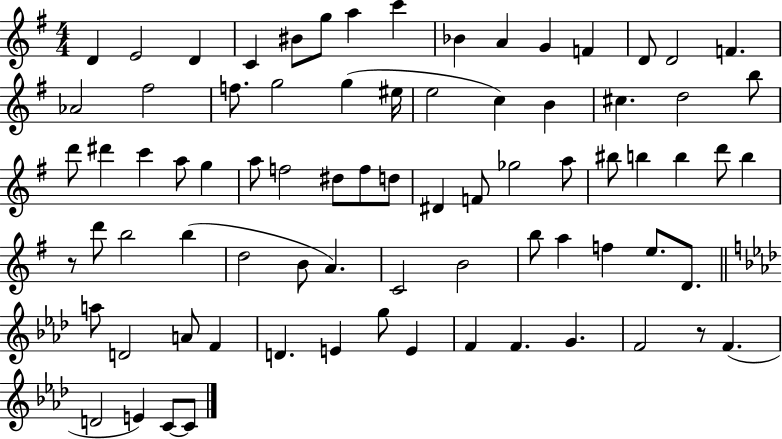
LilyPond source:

{
  \clef treble
  \numericTimeSignature
  \time 4/4
  \key g \major
  d'4 e'2 d'4 | c'4 bis'8 g''8 a''4 c'''4 | bes'4 a'4 g'4 f'4 | d'8 d'2 f'4. | \break aes'2 fis''2 | f''8. g''2 g''4( eis''16 | e''2 c''4) b'4 | cis''4. d''2 b''8 | \break d'''8 dis'''4 c'''4 a''8 g''4 | a''8 f''2 dis''8 f''8 d''8 | dis'4 f'8 ges''2 a''8 | bis''8 b''4 b''4 d'''8 b''4 | \break r8 d'''8 b''2 b''4( | d''2 b'8 a'4.) | c'2 b'2 | b''8 a''4 f''4 e''8. d'8. | \break \bar "||" \break \key f \minor a''8 d'2 a'8 f'4 | d'4. e'4 g''8 e'4 | f'4 f'4. g'4. | f'2 r8 f'4.( | \break d'2 e'4) c'8~ c'8 | \bar "|."
}